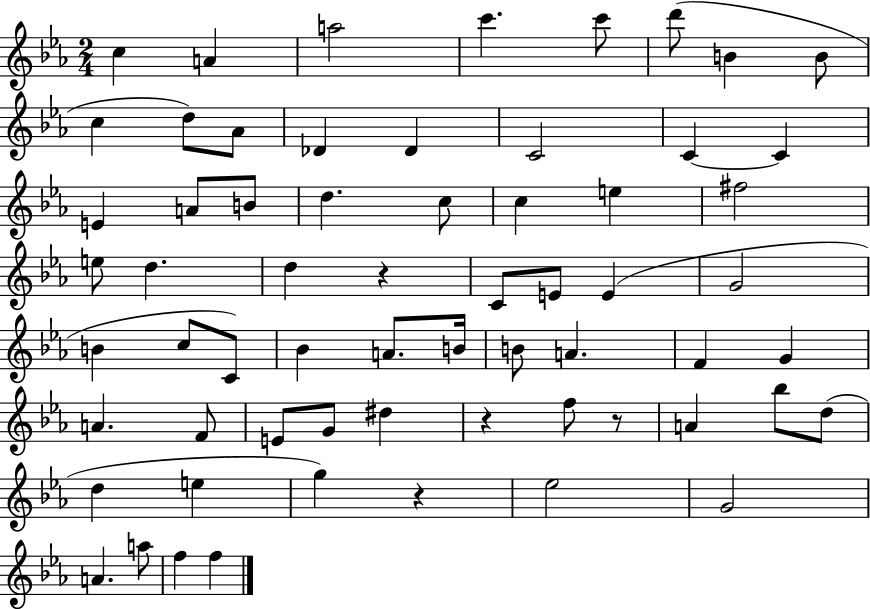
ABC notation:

X:1
T:
M:2/4
L:1/8
K:Eb
c2 =A2 | =a4 | c'3 c' | (d' =B2 =B |
c2 d) A | _D2 _D2 | C4 | C2- C2 |
=E2 =A =B | d3 c | c2 =e2 | ^f4 |
=e d3 | d2 z2 | C =E (=E2 | G4 |
=B2 c C) | B2 =A3/2 =B/2 | =B =A3 | F2 G2 |
=A3 F | =E G ^d2 | z2 f z | =A2 b (d |
d2 =e2 | g2) z2 | e4 | G4 |
=A3 =a | f2 f2 |]